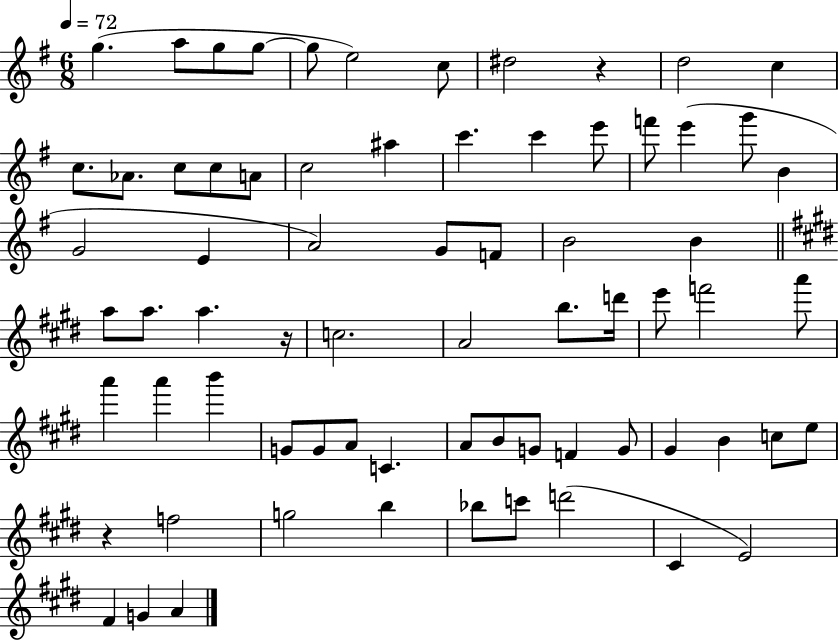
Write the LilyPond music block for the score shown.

{
  \clef treble
  \numericTimeSignature
  \time 6/8
  \key g \major
  \tempo 4 = 72
  g''4.( a''8 g''8 g''8~ | g''8 e''2) c''8 | dis''2 r4 | d''2 c''4 | \break c''8. aes'8. c''8 c''8 a'8 | c''2 ais''4 | c'''4. c'''4 e'''8 | f'''8 e'''4( g'''8 b'4 | \break g'2 e'4 | a'2) g'8 f'8 | b'2 b'4 | \bar "||" \break \key e \major a''8 a''8. a''4. r16 | c''2. | a'2 b''8. d'''16 | e'''8 f'''2 a'''8 | \break a'''4 a'''4 b'''4 | g'8 g'8 a'8 c'4. | a'8 b'8 g'8 f'4 g'8 | gis'4 b'4 c''8 e''8 | \break r4 f''2 | g''2 b''4 | bes''8 c'''8 d'''2( | cis'4 e'2) | \break fis'4 g'4 a'4 | \bar "|."
}